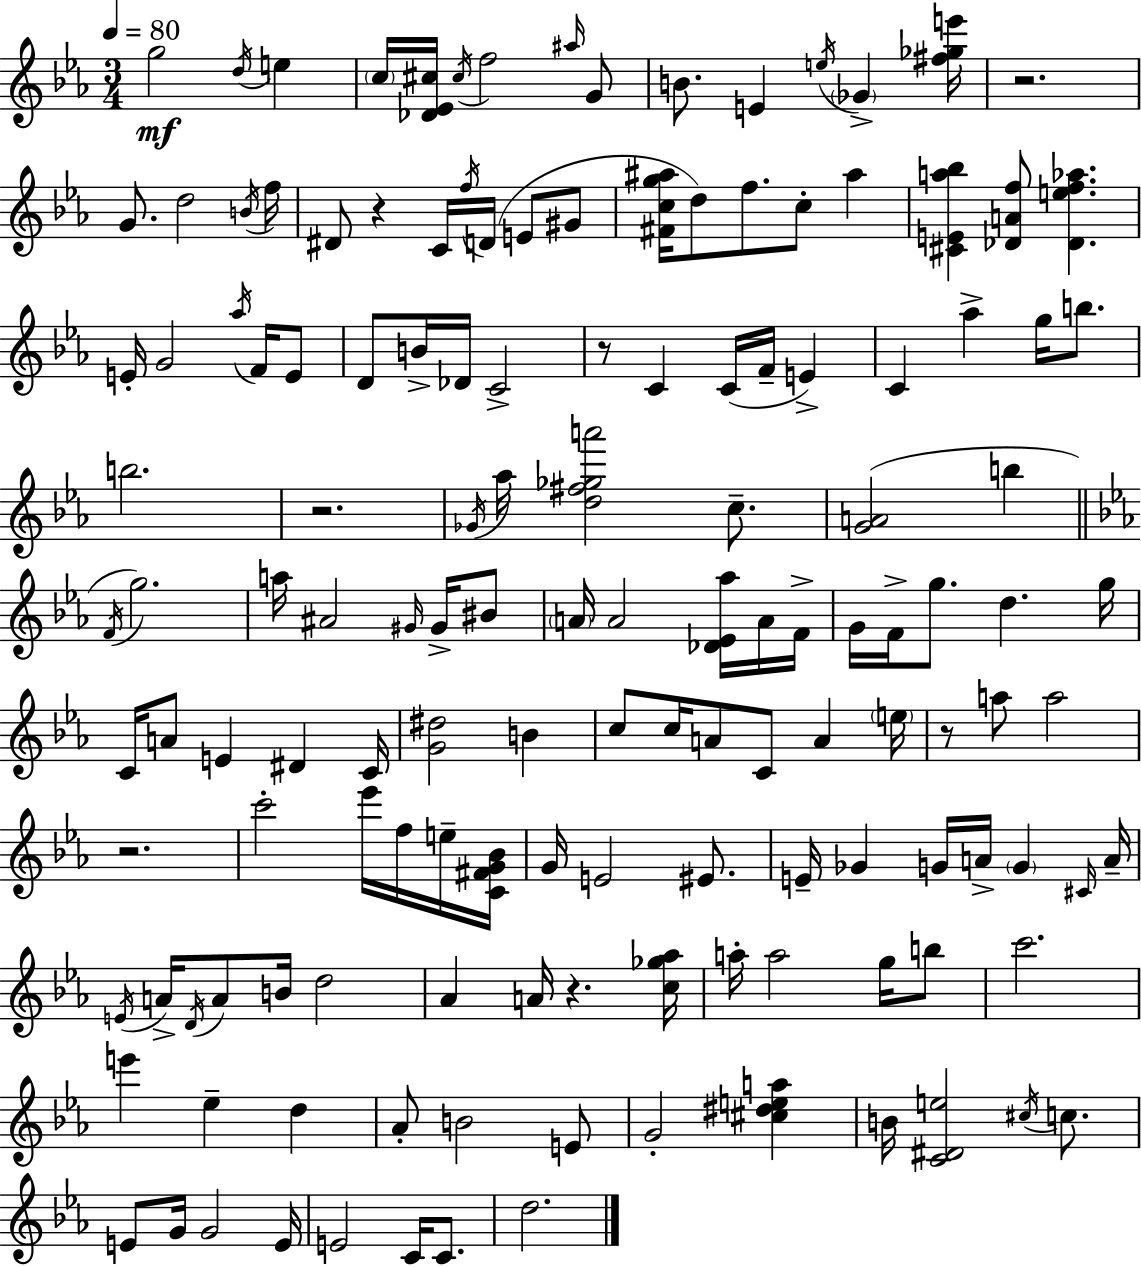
X:1
T:
M:3/4
L:1/8
Q:1/4=80
K:Cm
!mf!g4 {/d/2} =e2 | c/2 [_DE^c]/2 {/^c/2} f4 {^a/2} G | =B3/2 =E2 {/=e/2} !accent!_G2 [^f_g=e']/2 | z6 |
G3/2 d4 {/=B/2} f/2 | ^D z2 C/2 {/f/2} (=D/2 =E ^G | [^Fcg^a]/2 d) =f3/2 .c ^a2 | [^C=E=ab]2 [_D=Af] [_D=ef_a]3 |
.=E/2 G4 {/a/2} F/2 =E | D !accent!=B/2 _D/2 !accent!C4 | z C2 (C/2 !tenuto!F/2 !accent!=E2) | C2 !accent!a2 g/2 =b3/2 |
=b6 | z6 | {/_G/2} a/2 [d^f_g=a']4 !tenuto!c3/2 | ([G=A]4 =b2 ||
K:Eb
{/F/2} g6) | =a/2 ^A4 {^G/2} !accent!^G/2 ^B | =A/2 =A4 [_DE_a]/2 =A/2 !accent!F/2 | G/2 !accent!F/2 g3/2 d3 g/2 |
C/2 =A =E2 ^D2 C/2 | [G^d]4 =B2 | c c/2 =A C =A2 =e/2 | z =a =a4 |
z6 | .c'4 e'/2 f/2 !tenuto!=e/2 [C^FGB]/2 | G/2 =E4 ^E3/2 | !tenuto!=E/2 _G2 =G/2 !accent!=A/2 =G2 {^C/2} !tenuto!=A/2 |
{/=E/2} !accent!=A/2 {/D/2} =A =B/2 d4 | A2 =A/2 z3 [c_g_a]/2 | .=a/2 =a4 g/2 =b | c'6 |
=e'2 !tenuto!_e2 d2 | .A =B4 =E | .G4 [^c^d=e=a]2 | =B/2 [C^D=e]4 {/^c/2} =c3/2 |
=E G/2 G4 =E/2 | =E4 C/2 C3/2 | d6 |]